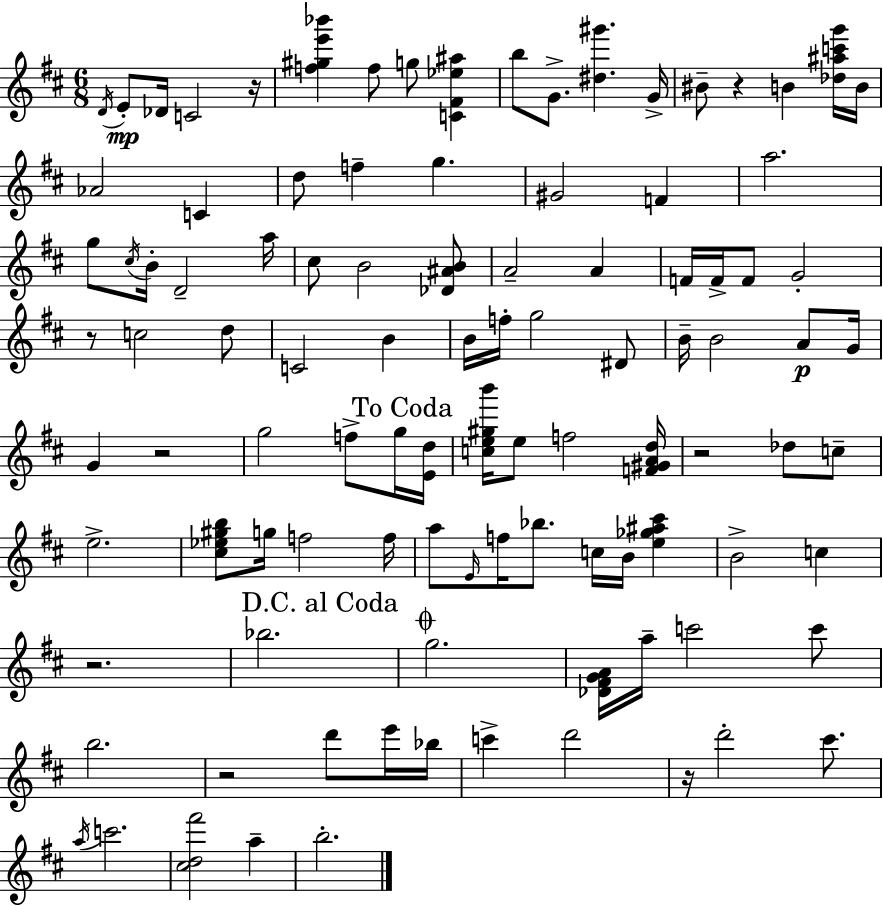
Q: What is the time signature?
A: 6/8